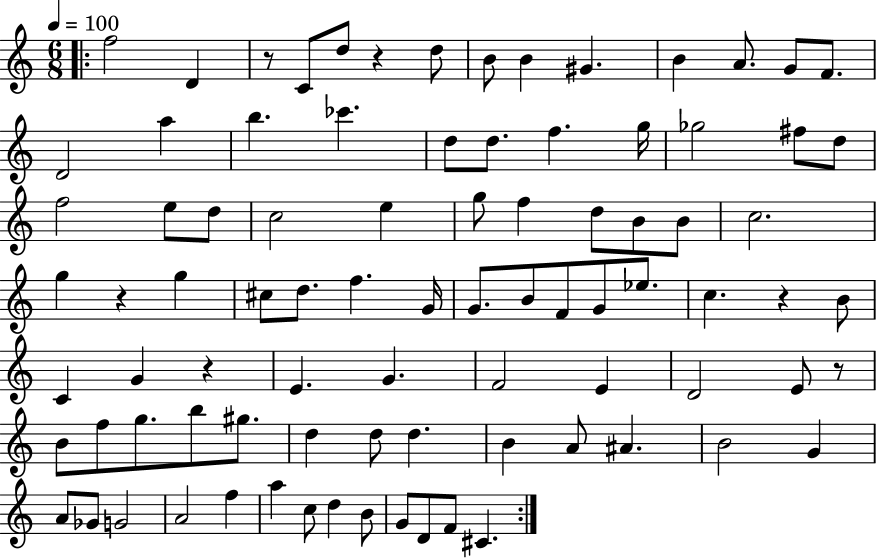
F5/h D4/q R/e C4/e D5/e R/q D5/e B4/e B4/q G#4/q. B4/q A4/e. G4/e F4/e. D4/h A5/q B5/q. Cb6/q. D5/e D5/e. F5/q. G5/s Gb5/h F#5/e D5/e F5/h E5/e D5/e C5/h E5/q G5/e F5/q D5/e B4/e B4/e C5/h. G5/q R/q G5/q C#5/e D5/e. F5/q. G4/s G4/e. B4/e F4/e G4/e Eb5/e. C5/q. R/q B4/e C4/q G4/q R/q E4/q. G4/q. F4/h E4/q D4/h E4/e R/e B4/e F5/e G5/e. B5/e G#5/e. D5/q D5/e D5/q. B4/q A4/e A#4/q. B4/h G4/q A4/e Gb4/e G4/h A4/h F5/q A5/q C5/e D5/q B4/e G4/e D4/e F4/e C#4/q.